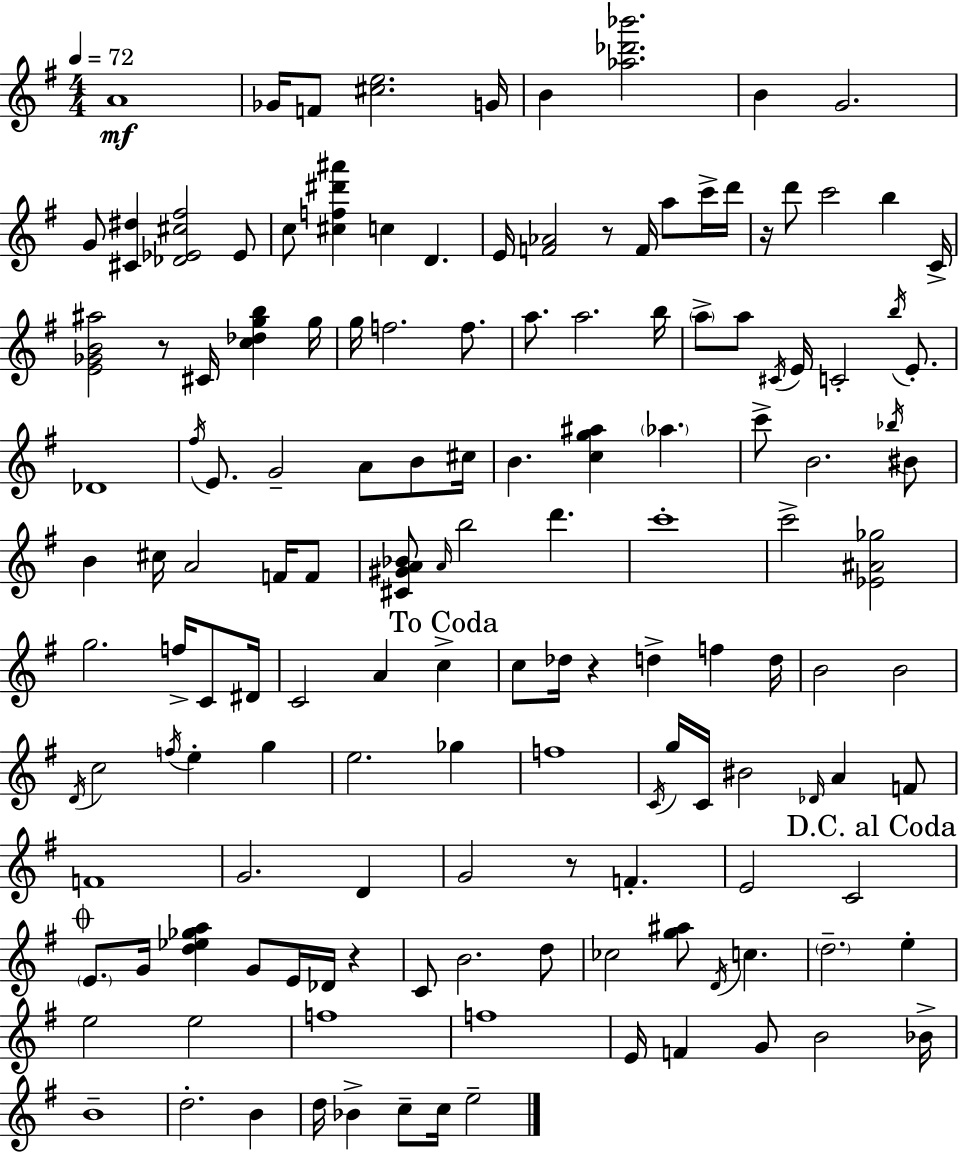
X:1
T:
M:4/4
L:1/8
Q:1/4=72
K:Em
!mf!A8 | _G/2 =F [^ce]6 =G/2 | B2 [_a_d'_b']6 | B2 G6 |
G [^C^d]2 [_D_E^cf]4 _E | c [^c=f^d'^a']2 =c2 =D3 | E/2 [=F_A]4 z =F/2 =a !accent!c'/2 d'/2 | z/2 d' c'4 b2 !accent!C/2 |
[E_GB^a]4 z ^C/2 [=c_d=gb]2 =g/2 | g/2 =f6 =f3/2 | a3/2 a6 b/2 | !accent!a a {/^C/2} E/2 .=C4 {/b/2} .E3/2 |
_D8 | {/f/2} E3/2 !tenuto!G4 A B ^c/2 | B3 [cg^a]2 _a3 | !accent!c' B6 {/_b/2} ^B |
B2 ^c/2 A4 =F/2 =F | [^C^GA_B] {A/2} =b4 d'3 | .c'8 | !accent!c'4 [_E^A_g]4 |
g6 !accent!=f/2 C ^D/2 | C4 A2 !accent!c2 "^To Coda"| c _d/2 z2 !accent!=d2 =f2 =d/2 | B4 B4 |
{/D/2} c4 {/=f/2} .e2 g2 | e6 _g2 | =f8 | {/C/2} g/2 C/2 ^B4 {_D/2} A2 =F |
=F8 | G6 D2 | G4 z .=F3 | E4 C4 "^D.C. al Coda"|
!coda!E3/2 G/2 [d_e_ga]2 =G =E/2 _D/2 z2 | C B6 d | _c4 [g^a] {/D/2} =c3 | !tenuto!d6 .e2 |
e4 e4 | =f8 | =f8 | E/2 =F2 G B4 !accent!_B/2 |
!tenuto!B8 | .d6 B2 | d/2 !accent!_B2 !tenuto!c c/2 !tenuto!e4 |]